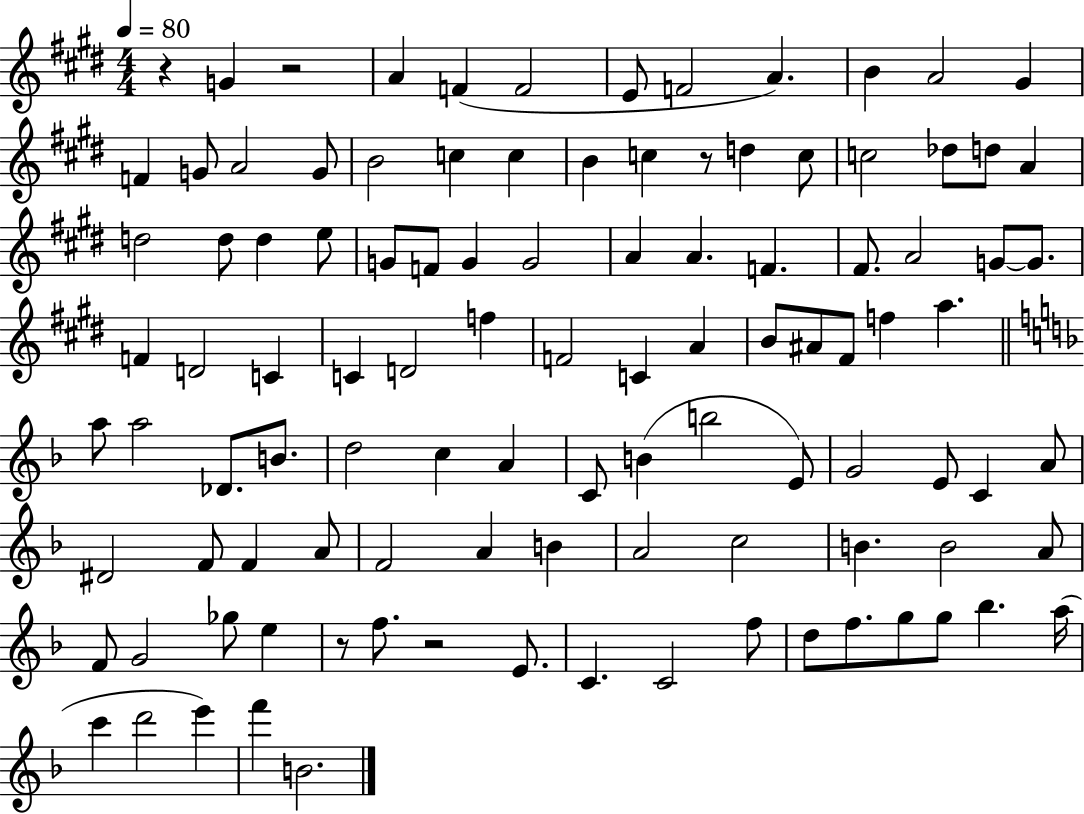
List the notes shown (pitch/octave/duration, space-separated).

R/q G4/q R/h A4/q F4/q F4/h E4/e F4/h A4/q. B4/q A4/h G#4/q F4/q G4/e A4/h G4/e B4/h C5/q C5/q B4/q C5/q R/e D5/q C5/e C5/h Db5/e D5/e A4/q D5/h D5/e D5/q E5/e G4/e F4/e G4/q G4/h A4/q A4/q. F4/q. F#4/e. A4/h G4/e G4/e. F4/q D4/h C4/q C4/q D4/h F5/q F4/h C4/q A4/q B4/e A#4/e F#4/e F5/q A5/q. A5/e A5/h Db4/e. B4/e. D5/h C5/q A4/q C4/e B4/q B5/h E4/e G4/h E4/e C4/q A4/e D#4/h F4/e F4/q A4/e F4/h A4/q B4/q A4/h C5/h B4/q. B4/h A4/e F4/e G4/h Gb5/e E5/q R/e F5/e. R/h E4/e. C4/q. C4/h F5/e D5/e F5/e. G5/e G5/e Bb5/q. A5/s C6/q D6/h E6/q F6/q B4/h.